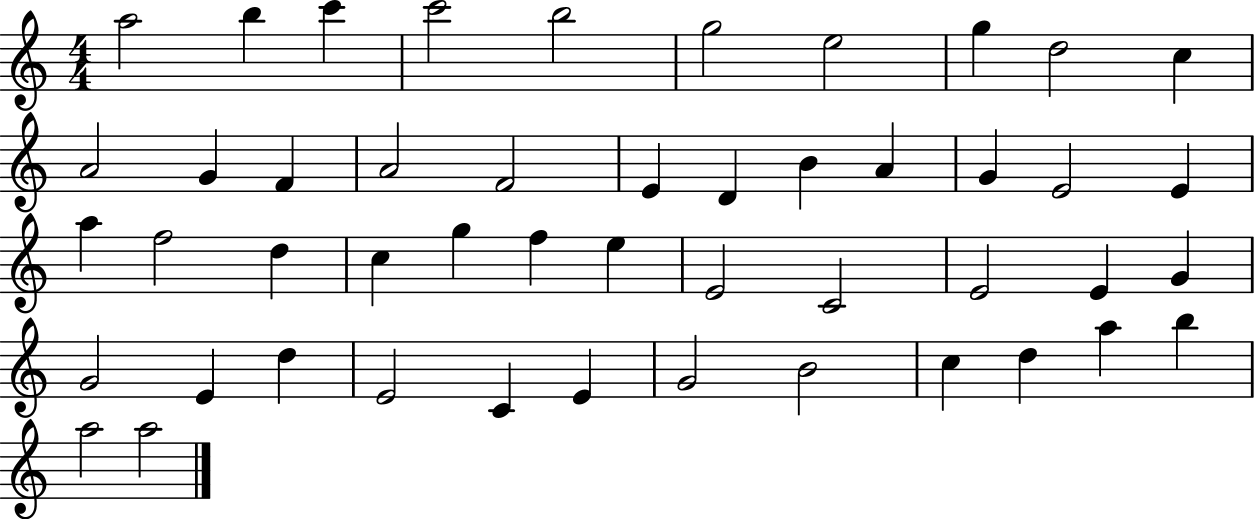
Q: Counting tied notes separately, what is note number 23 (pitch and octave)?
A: A5